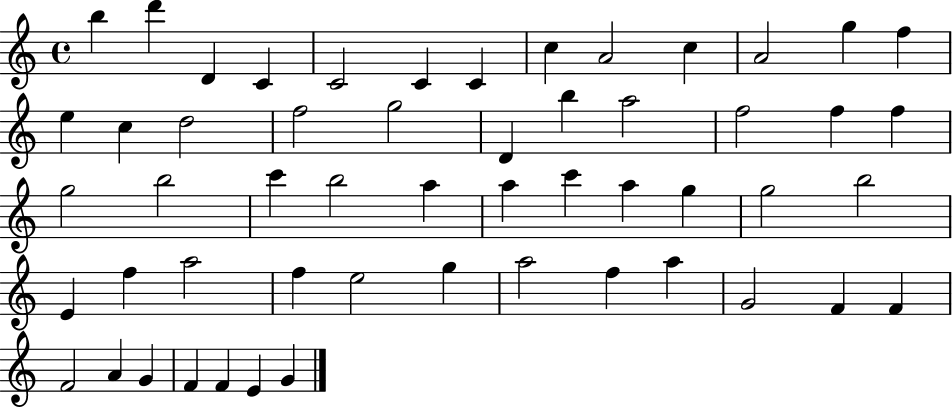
{
  \clef treble
  \time 4/4
  \defaultTimeSignature
  \key c \major
  b''4 d'''4 d'4 c'4 | c'2 c'4 c'4 | c''4 a'2 c''4 | a'2 g''4 f''4 | \break e''4 c''4 d''2 | f''2 g''2 | d'4 b''4 a''2 | f''2 f''4 f''4 | \break g''2 b''2 | c'''4 b''2 a''4 | a''4 c'''4 a''4 g''4 | g''2 b''2 | \break e'4 f''4 a''2 | f''4 e''2 g''4 | a''2 f''4 a''4 | g'2 f'4 f'4 | \break f'2 a'4 g'4 | f'4 f'4 e'4 g'4 | \bar "|."
}